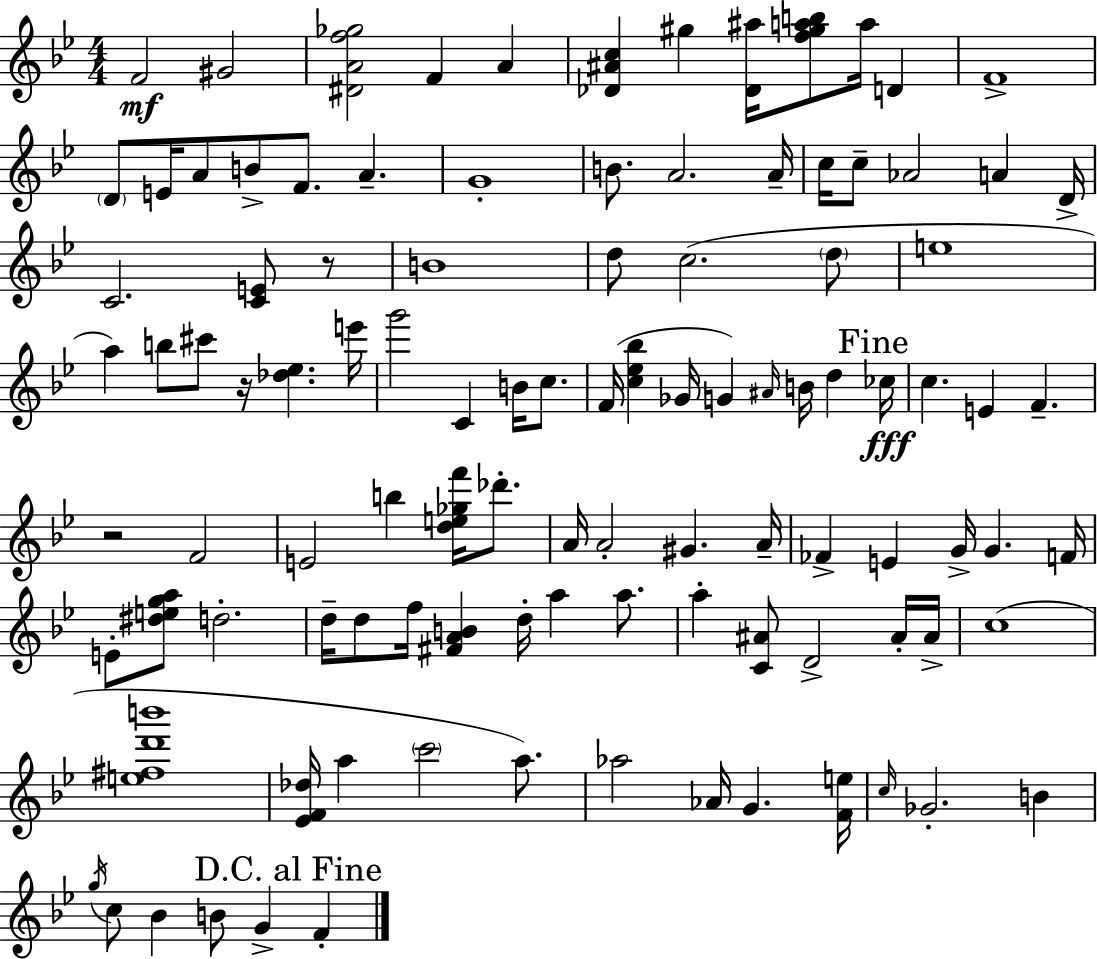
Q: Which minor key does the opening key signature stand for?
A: G minor